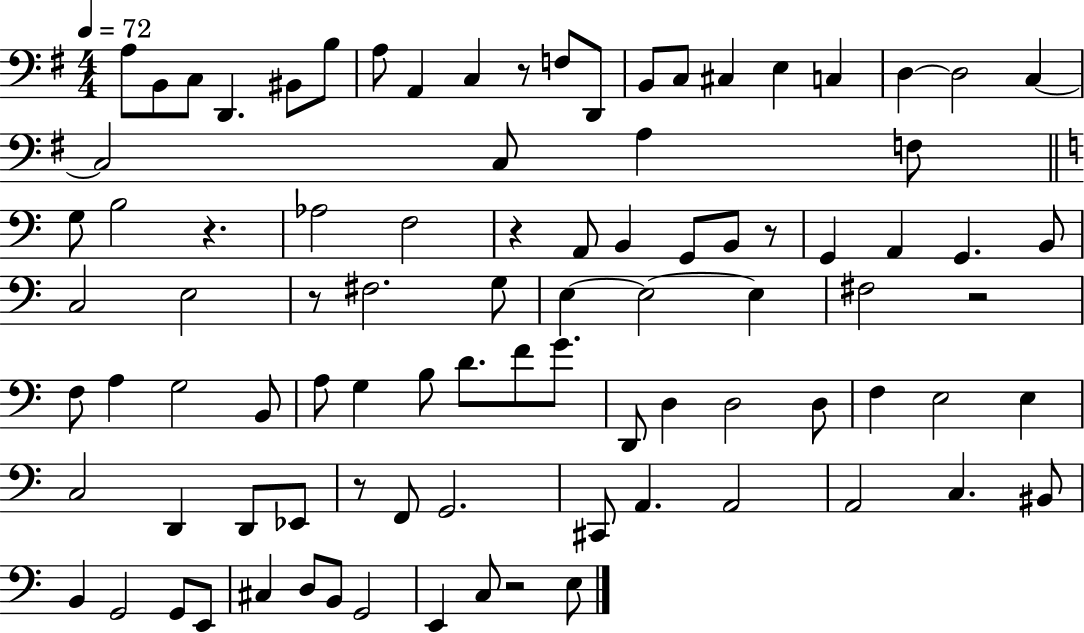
{
  \clef bass
  \numericTimeSignature
  \time 4/4
  \key g \major
  \tempo 4 = 72
  a8 b,8 c8 d,4. bis,8 b8 | a8 a,4 c4 r8 f8 d,8 | b,8 c8 cis4 e4 c4 | d4~ d2 c4~ | \break c2 c8 a4 f8 | \bar "||" \break \key a \minor g8 b2 r4. | aes2 f2 | r4 a,8 b,4 g,8 b,8 r8 | g,4 a,4 g,4. b,8 | \break c2 e2 | r8 fis2. g8 | e4~ e2~ e4 | fis2 r2 | \break f8 a4 g2 b,8 | a8 g4 b8 d'8. f'8 g'8. | d,8 d4 d2 d8 | f4 e2 e4 | \break c2 d,4 d,8 ees,8 | r8 f,8 g,2. | cis,8 a,4. a,2 | a,2 c4. bis,8 | \break b,4 g,2 g,8 e,8 | cis4 d8 b,8 g,2 | e,4 c8 r2 e8 | \bar "|."
}